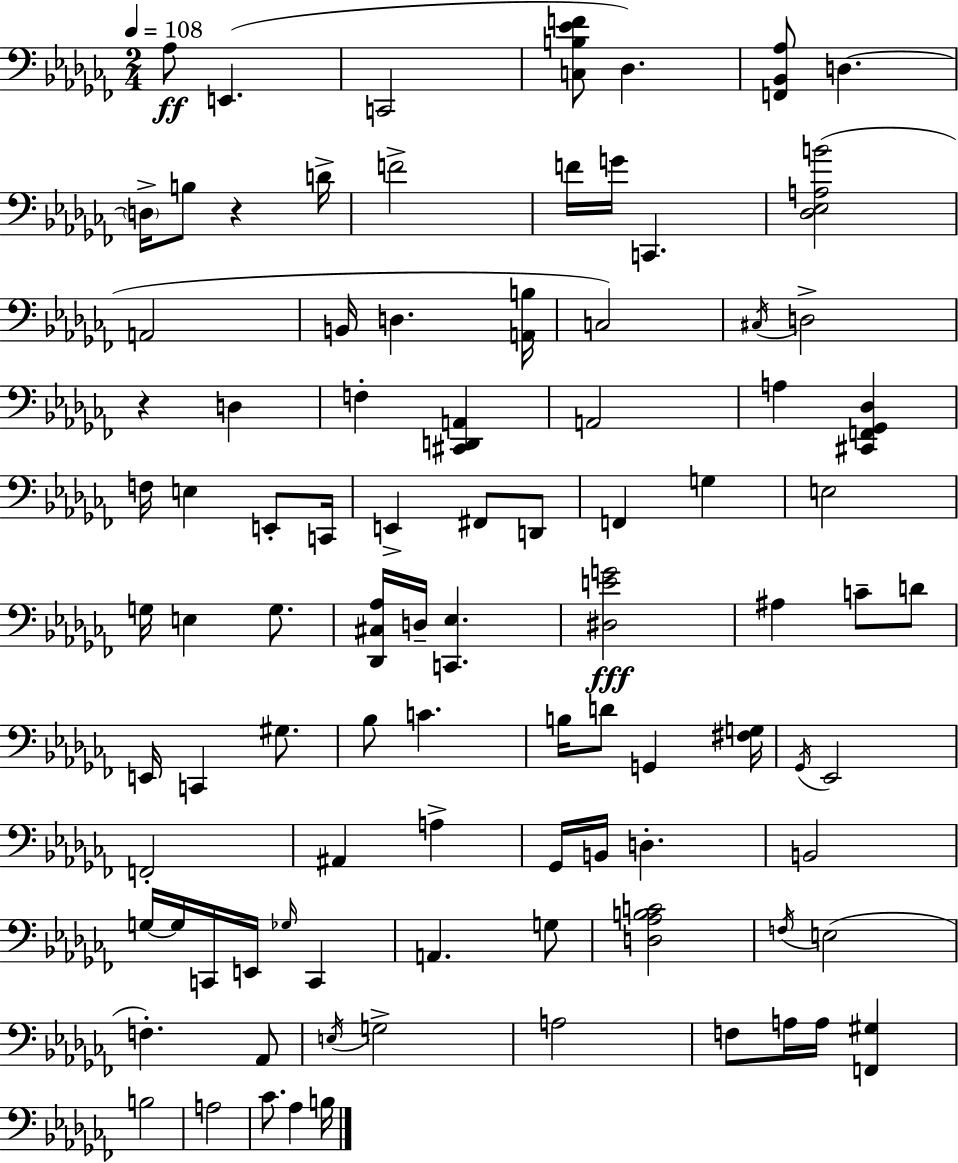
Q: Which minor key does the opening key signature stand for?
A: Ab minor